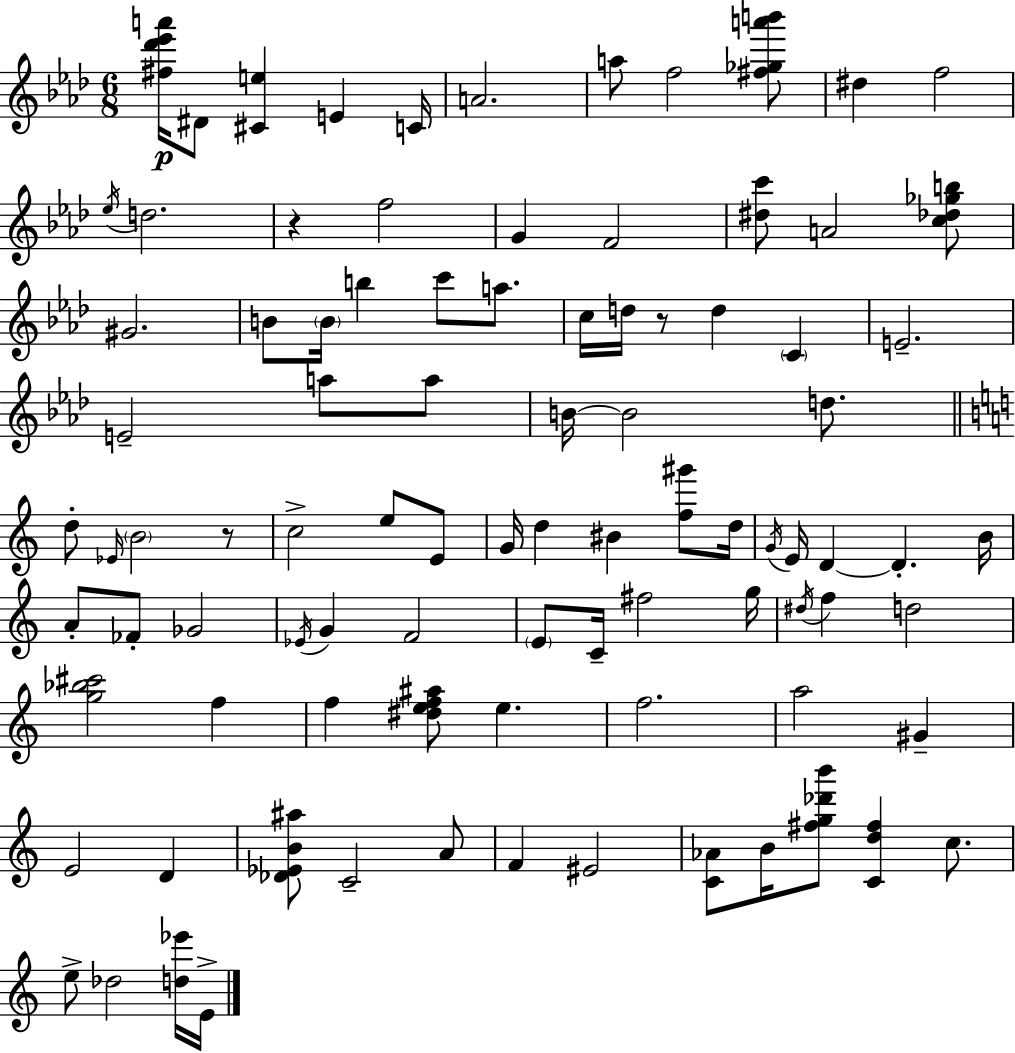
[F#5,Db6,Eb6,A6]/s D#4/e [C#4,E5]/q E4/q C4/s A4/h. A5/e F5/h [F#5,Gb5,A6,B6]/e D#5/q F5/h {Eb5/s} D5/h. R/q F5/h G4/q F4/h [D#5,C6]/e A4/h [C5,Db5,Gb5,B5]/e G#4/h. B4/e B4/s B5/q C6/e A5/e. C5/s D5/s R/e D5/q C4/q E4/h. E4/h A5/e A5/e B4/s B4/h D5/e. D5/e {Eb4/s} B4/h R/e C5/h E5/e E4/e G4/s D5/q B#4/q [F5,G#6]/e D5/s {G4/s} E4/s D4/q D4/q. B4/s A4/e Fb4/e Gb4/h {Eb4/s} G4/q F4/h E4/e C4/s F#5/h G5/s {D#5/s} F5/q D5/h [G5,Bb5,C#6]/h F5/q F5/q [D#5,E5,F5,A#5]/e E5/q. F5/h. A5/h G#4/q E4/h D4/q [Db4,Eb4,B4,A#5]/e C4/h A4/e F4/q E#4/h [C4,Ab4]/e B4/s [F#5,G5,Db6,B6]/e [C4,D5,F#5]/q C5/e. E5/e Db5/h [D5,Eb6]/s E4/s